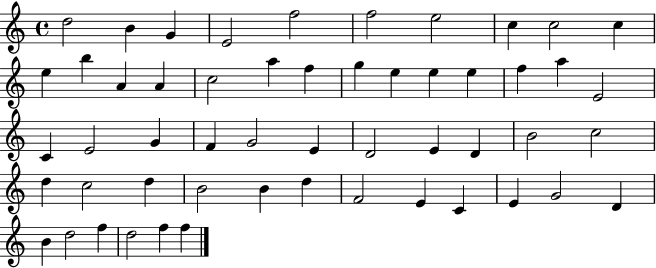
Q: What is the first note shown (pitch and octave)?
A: D5